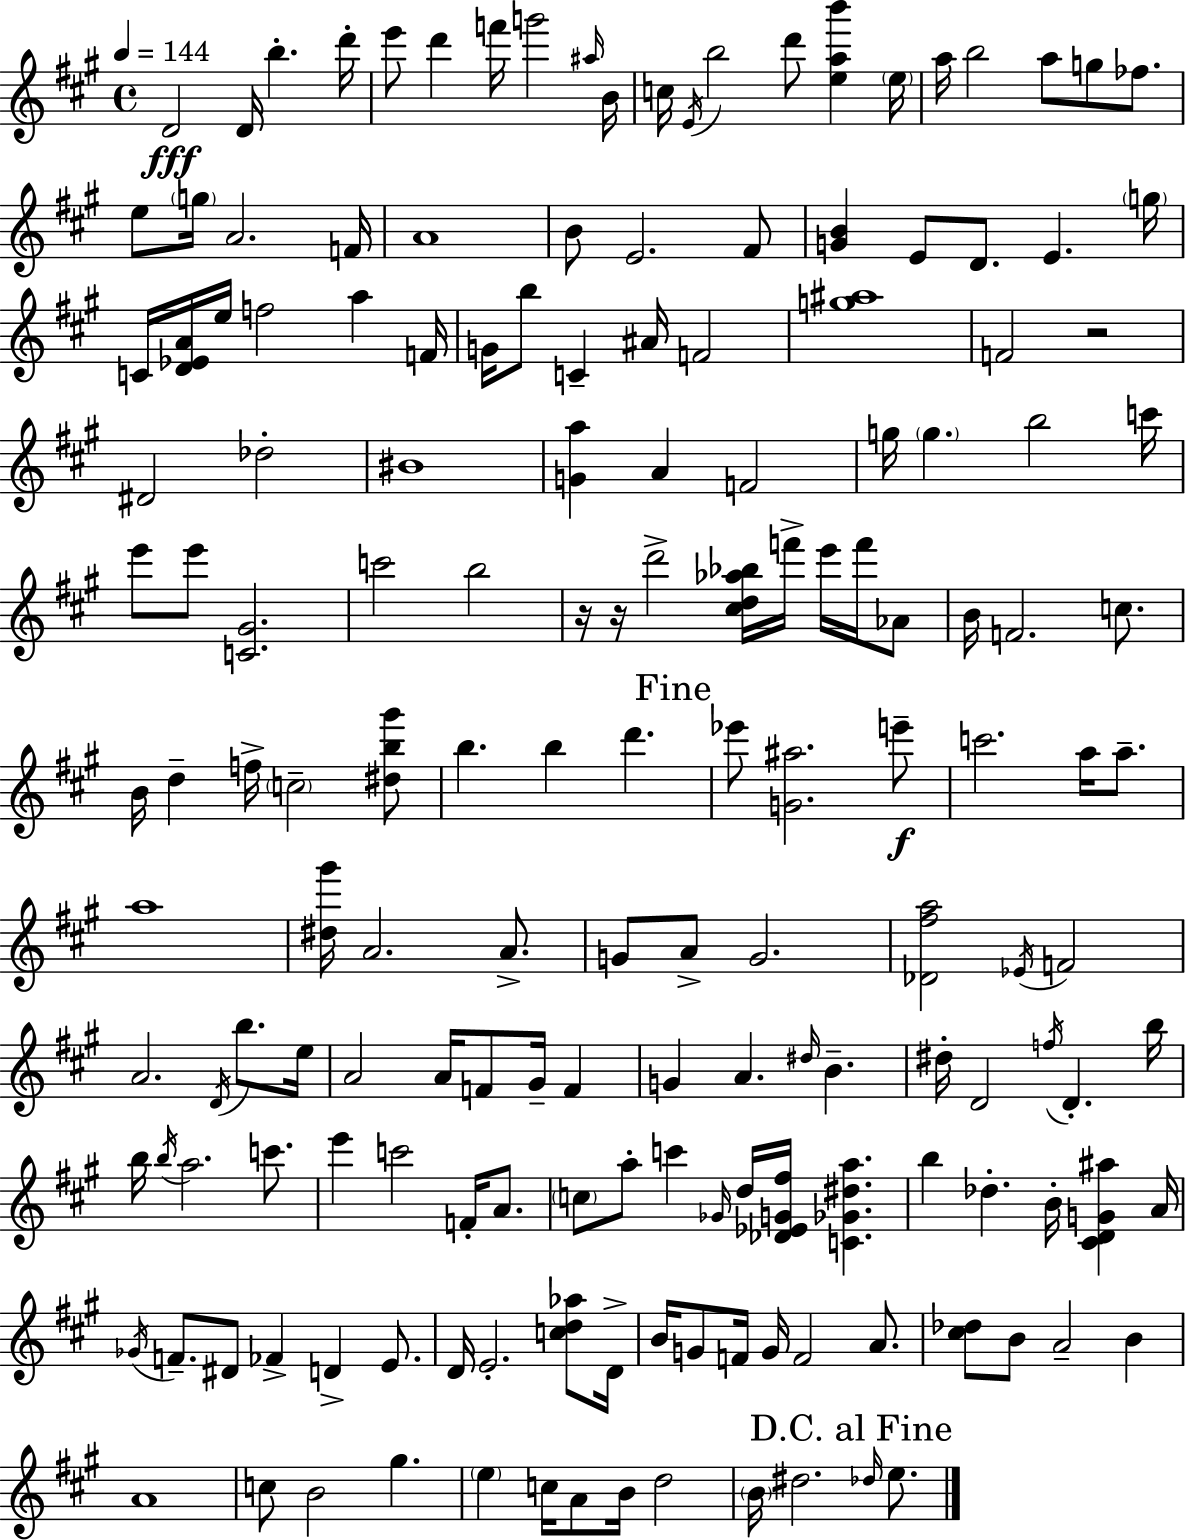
X:1
T:
M:C
L:1/8
Q:1/4=144
K:A
!fff!D4 D/2 .b3 .d'/2 | e' d'2 =f'/2 =g'4 {^a/2} B/2 | =c/2 {/E/2} b4 d' [eab']2 e/2 | a/2 b4 a =g _f3/2 |
e =g/2 A6 =F/2 | A8 | B E6 F | [=GB]2 E D3/2 E3 =g/2 |
=C/2 [D_EA]/2 =e/2 =f4 a2 =F/2 | =G/2 b !tenuto!=C2 ^A/2 =F4 | [=g^a]8 | =F4 z4 |
^D4 ._d4 | ^B8 | [=Ga]2 A2 =F4 | =g/2 =g3 b4 =c'/2 |
e' e' [=CG]6 | =c'4 b4 | z/2 z/2 !accent!d'4 [cd_a_b]/2 !accent!=f'/2 e'/2 =f'/2 _A | B/2 =F6 =c3/2 |
B/2 !tenuto!d2 !accent!=f/2 !tenuto!=c4 [^dbg'] | b3 b2 d'3 "^Fine"| _e' [=G^a]6 !f!!tenuto!=e' | =c'6 a/2 !tenuto!a3/2 |
a8 | [^dg']/2 A6 !accent!A3/2 | =G !accent!A =G6 | [_Dfa]4 {/_E/2} =F4 |
A6 {/D/2} b3/2 e/2 | A4 A/2 =F !tenuto!G/2 =F2 | =G2 A3 {^d/2} !tenuto!B3 | .^d/2 =D4 {/=f/2} .=D3 b/2 |
b/2 {/b/2} a6 =c'3/2 | e'2 =c'4 .=F/2 A3/2 | =c .a =c'2 {_G/2} d/2 [_D_E=Gf]/2 [=C_G^da]3 | b2 ._d3 .B/2 [C=D=G^a]2 =A/2 |
{/_G/2} !tenuto!=F3/2 ^D !accent!_F2 !accent!=D2 E3/2 | D/2 .E6 [=cd_a] !accent!D/2 | B/2 =G =F/2 =G/2 =F4 A3/2 | [c_d] B !tenuto!A4 B2 |
A8 | =c B4 g3 | e2 =c/2 A B/2 d4 | B/2 ^d6 {_d/2} e3/2 "^D.C. al Fine"|]